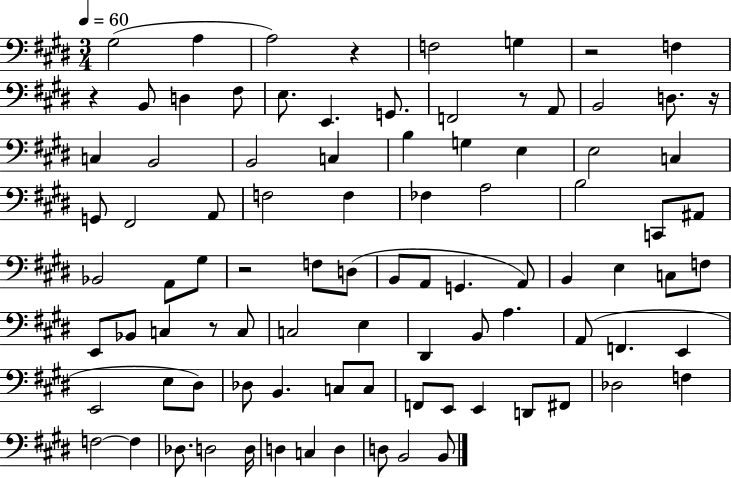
{
  \clef bass
  \numericTimeSignature
  \time 3/4
  \key e \major
  \tempo 4 = 60
  gis2( a4 | a2) r4 | f2 g4 | r2 f4 | \break r4 b,8 d4 fis8 | e8. e,4. g,8. | f,2 r8 a,8 | b,2 d8. r16 | \break c4 b,2 | b,2 c4 | b4 g4 e4 | e2 c4 | \break g,8 fis,2 a,8 | f2 f4 | fes4 a2 | b2 c,8 ais,8 | \break bes,2 a,8 gis8 | r2 f8 d8( | b,8 a,8 g,4. a,8) | b,4 e4 c8 f8 | \break e,8 bes,8 c4 r8 c8 | c2 e4 | dis,4 b,8 a4. | a,8( f,4. e,4 | \break e,2 e8 dis8) | des8 b,4. c8 c8 | f,8 e,8 e,4 d,8 fis,8 | des2 f4 | \break f2~ f4 | des8. d2 d16 | d4 c4 d4 | d8 b,2 b,8 | \break \bar "|."
}